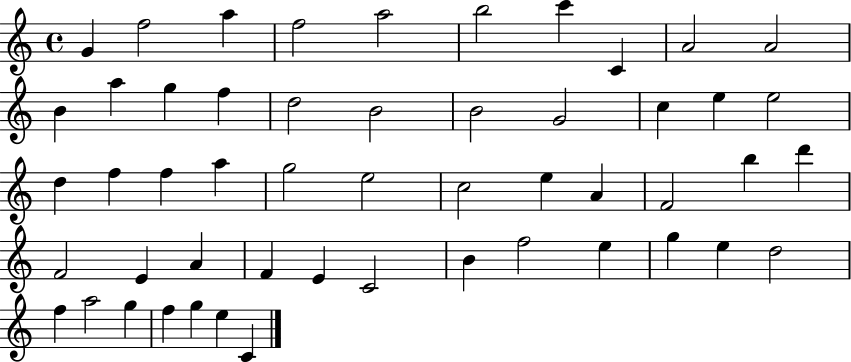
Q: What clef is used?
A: treble